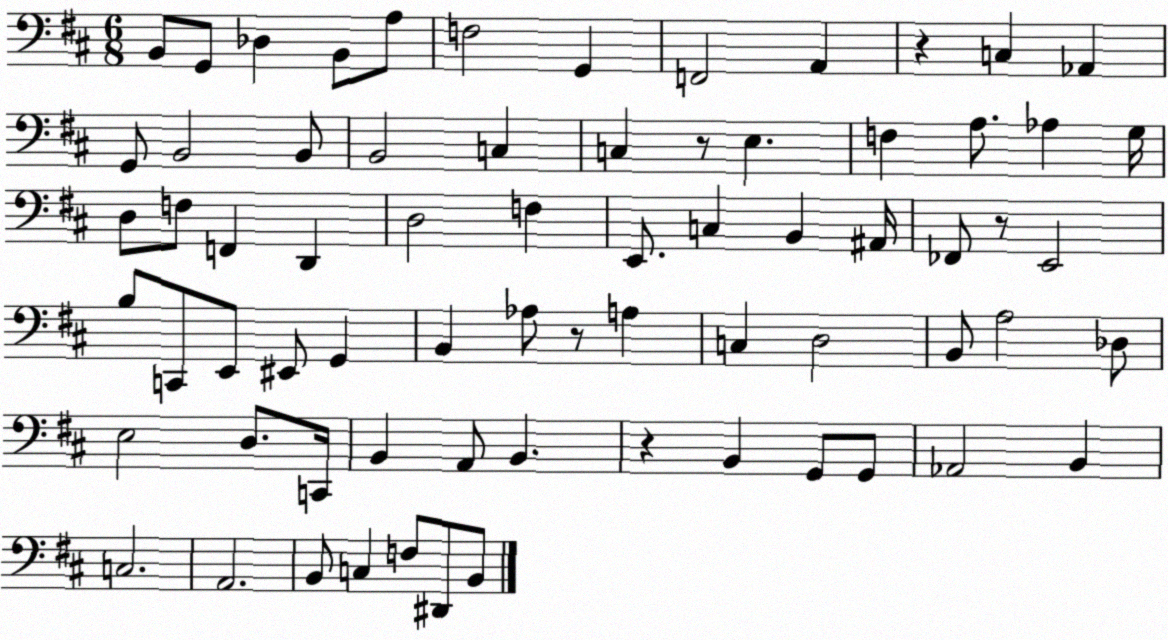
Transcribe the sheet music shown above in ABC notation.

X:1
T:
M:6/8
L:1/8
K:D clef=bass
B,, G,, _D,2 B,, A, | =F,4 G,,2 | =F,,4 A,,2 | z2 =C,2 _A,,2 |
G,, B,,4 B,, | B,,4 =C,2 | =C,2 z E,3 | =F,2 A,3/2 _A,2 G,/2 |
D, =F, =F,,2 D,,2 | D,4 =F,2 | E,,3/2 =C,2 B,,2 ^A,,/2 | _F,, z E,,4 |
B, =C,, E,, ^E,, G,,2 | B,,2 _A, z =A,2 | =C,2 D,4 | B,, A,4 _D, |
E,4 D,3/2 =C,,/2 | B,,2 A,, B,,3 | z2 B,,2 G,, G,, | _A,,4 B,,2 |
=C,6 | A,,6 | B,, =C,2 =F, ^D,, B,, |]